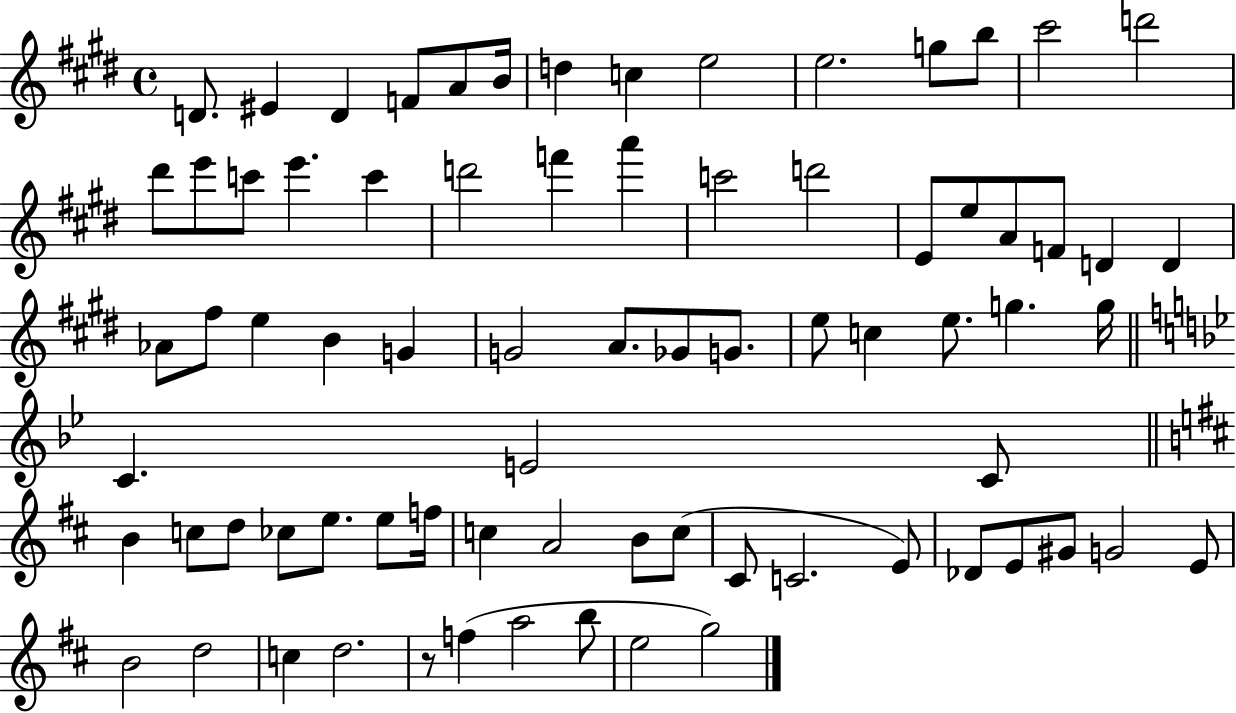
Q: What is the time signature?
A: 4/4